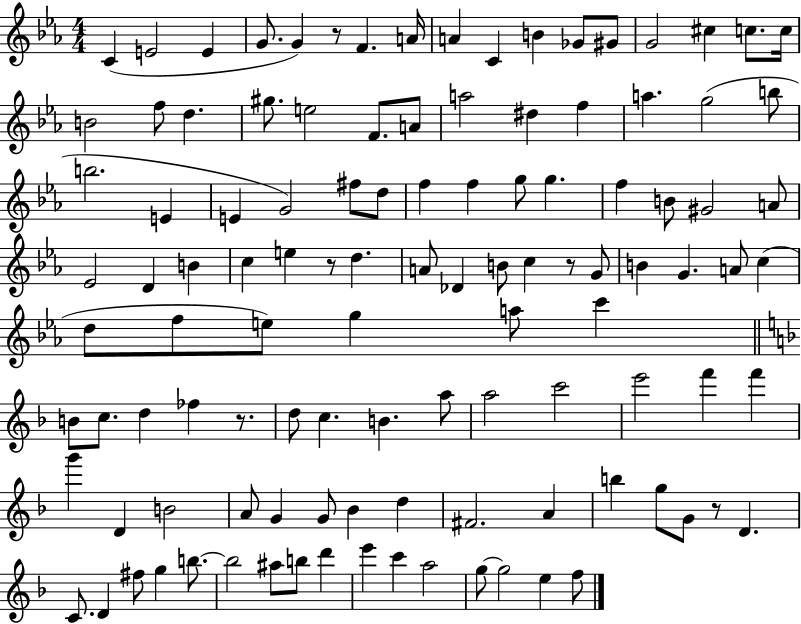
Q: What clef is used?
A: treble